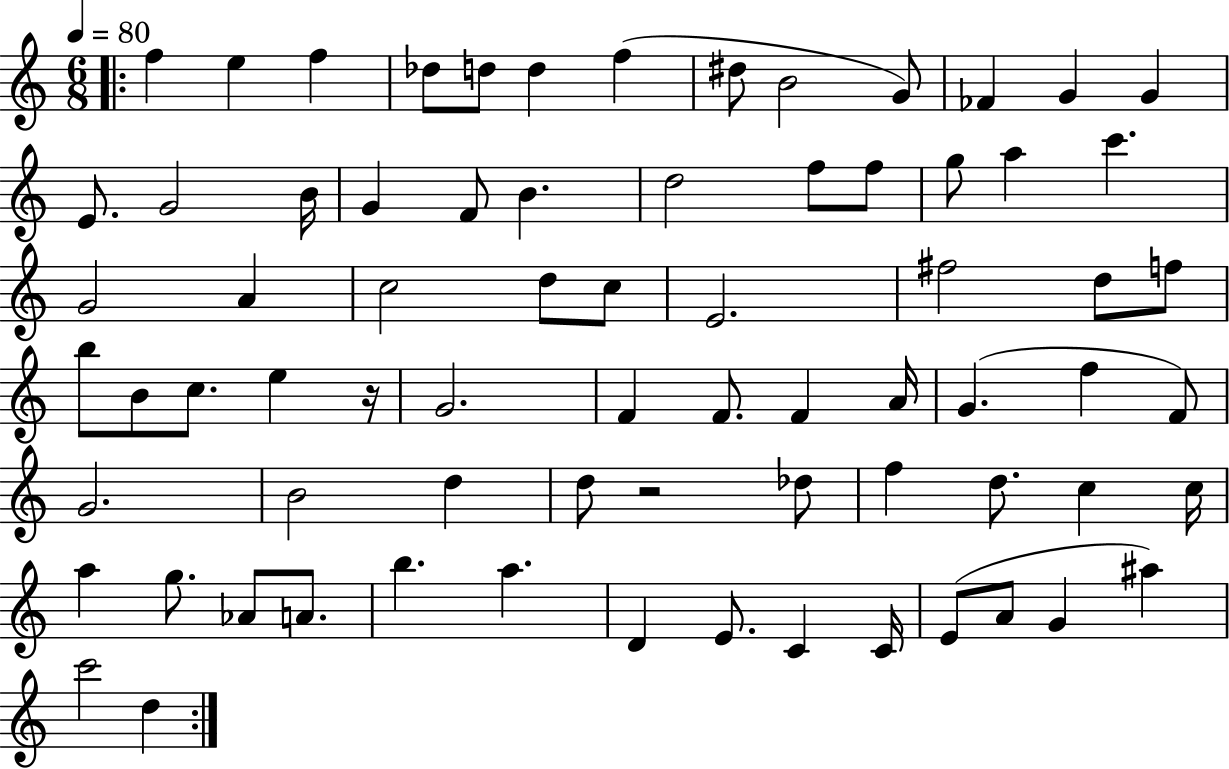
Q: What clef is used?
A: treble